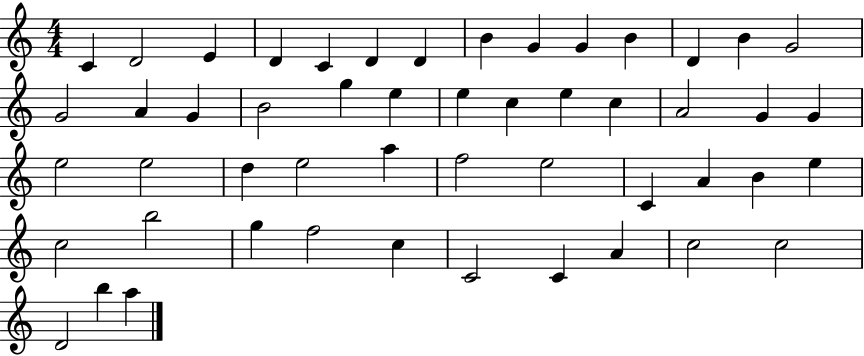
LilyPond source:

{
  \clef treble
  \numericTimeSignature
  \time 4/4
  \key c \major
  c'4 d'2 e'4 | d'4 c'4 d'4 d'4 | b'4 g'4 g'4 b'4 | d'4 b'4 g'2 | \break g'2 a'4 g'4 | b'2 g''4 e''4 | e''4 c''4 e''4 c''4 | a'2 g'4 g'4 | \break e''2 e''2 | d''4 e''2 a''4 | f''2 e''2 | c'4 a'4 b'4 e''4 | \break c''2 b''2 | g''4 f''2 c''4 | c'2 c'4 a'4 | c''2 c''2 | \break d'2 b''4 a''4 | \bar "|."
}